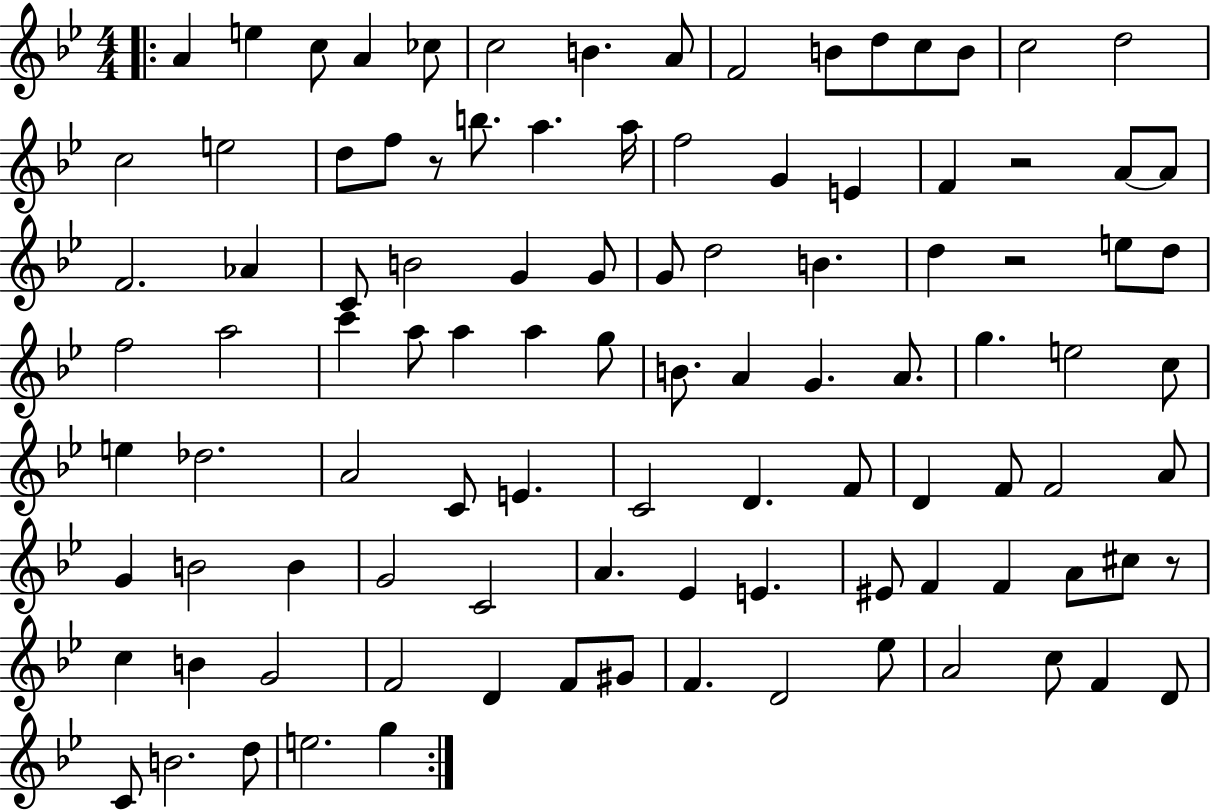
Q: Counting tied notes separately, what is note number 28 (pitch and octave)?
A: A4